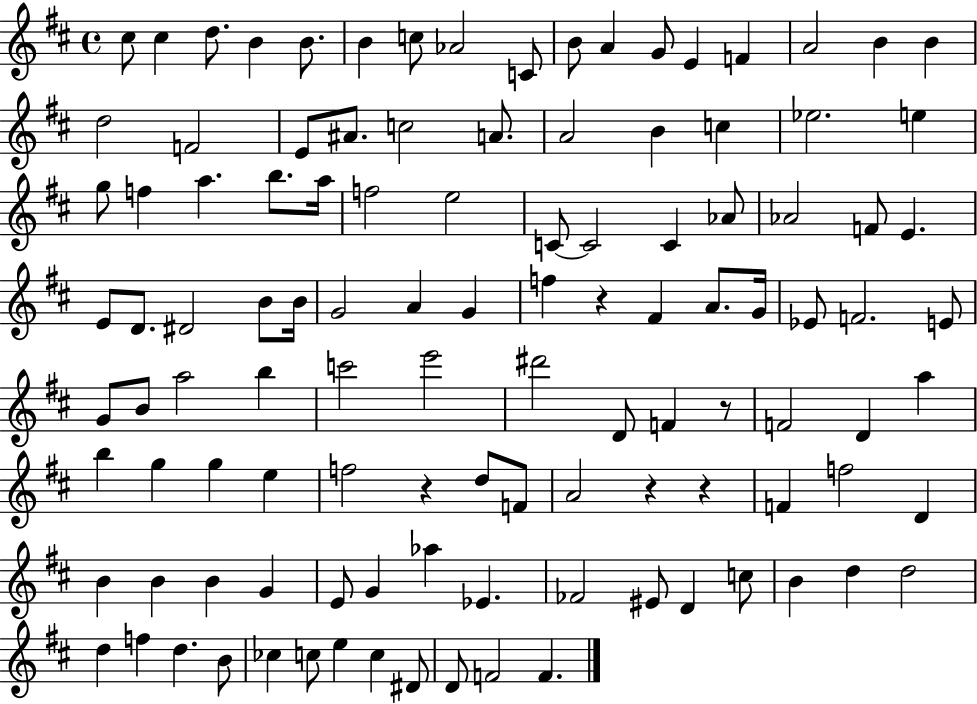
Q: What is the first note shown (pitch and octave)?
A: C#5